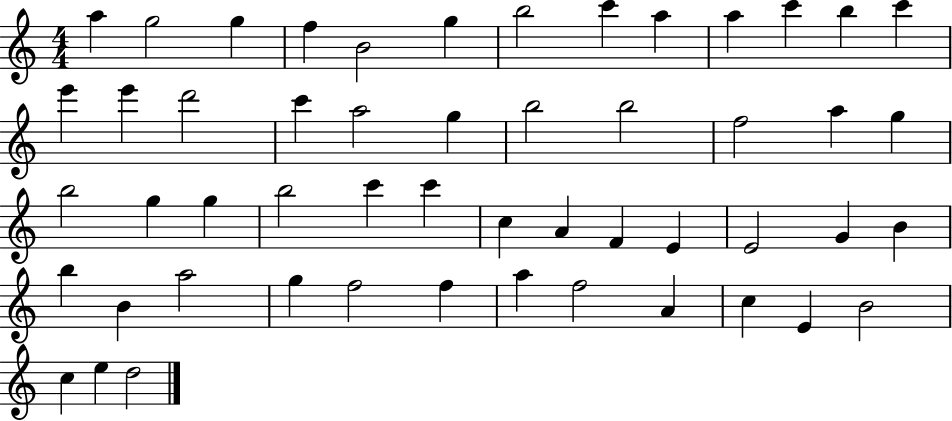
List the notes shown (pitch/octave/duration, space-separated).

A5/q G5/h G5/q F5/q B4/h G5/q B5/h C6/q A5/q A5/q C6/q B5/q C6/q E6/q E6/q D6/h C6/q A5/h G5/q B5/h B5/h F5/h A5/q G5/q B5/h G5/q G5/q B5/h C6/q C6/q C5/q A4/q F4/q E4/q E4/h G4/q B4/q B5/q B4/q A5/h G5/q F5/h F5/q A5/q F5/h A4/q C5/q E4/q B4/h C5/q E5/q D5/h